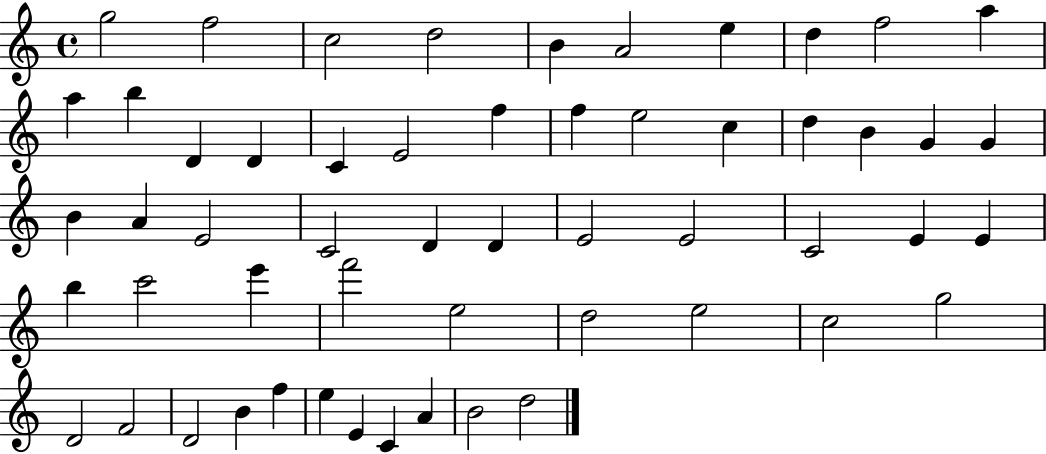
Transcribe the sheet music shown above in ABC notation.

X:1
T:
M:C
L:1/8
K:C
g4 f4 | c4 d4 | B2 A4 e2 | d2 f4 a2 |
a2 b2 D2 D2 | C2 E4 f2 | f2 e4 c2 | d2 B2 G2 G2 |
B2 A2 E4 | C4 D2 D2 | E4 E4 | C4 E2 E2 |
b2 c'4 e'2 | f'4 e4 | d4 e4 | c4 g4 |
D4 F4 | D4 B2 f2 | e2 E2 C2 A2 | B4 d4 |]